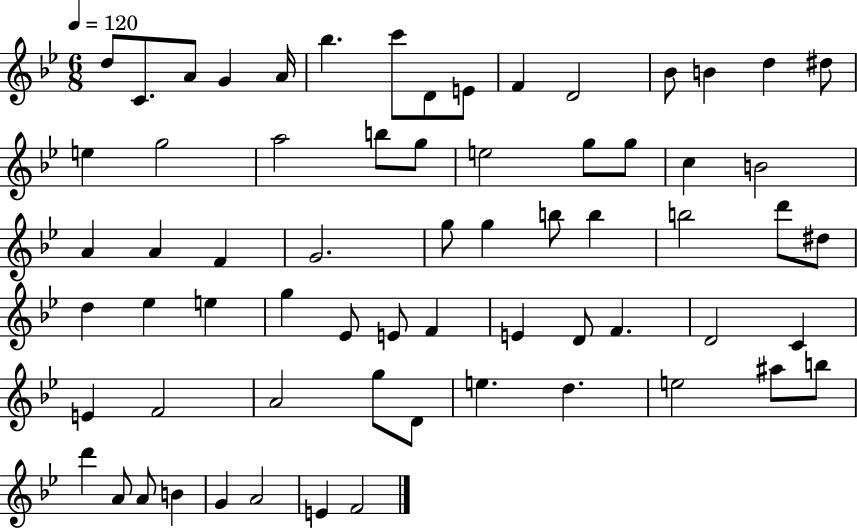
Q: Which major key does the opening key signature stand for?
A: Bb major